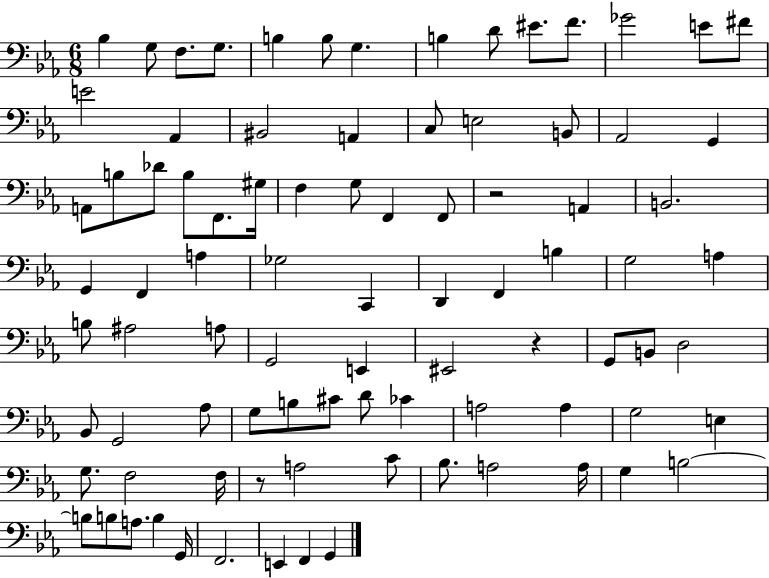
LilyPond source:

{
  \clef bass
  \numericTimeSignature
  \time 6/8
  \key ees \major
  bes4 g8 f8. g8. | b4 b8 g4. | b4 d'8 eis'8. f'8. | ges'2 e'8 fis'8 | \break e'2 aes,4 | bis,2 a,4 | c8 e2 b,8 | aes,2 g,4 | \break a,8 b8 des'8 b8 f,8. gis16 | f4 g8 f,4 f,8 | r2 a,4 | b,2. | \break g,4 f,4 a4 | ges2 c,4 | d,4 f,4 b4 | g2 a4 | \break b8 ais2 a8 | g,2 e,4 | eis,2 r4 | g,8 b,8 d2 | \break bes,8 g,2 aes8 | g8 b8 cis'8 d'8 ces'4 | a2 a4 | g2 e4 | \break g8. f2 f16 | r8 a2 c'8 | bes8. a2 a16 | g4 b2~ | \break b8 b8 a8. b4 g,16 | f,2. | e,4 f,4 g,4 | \bar "|."
}